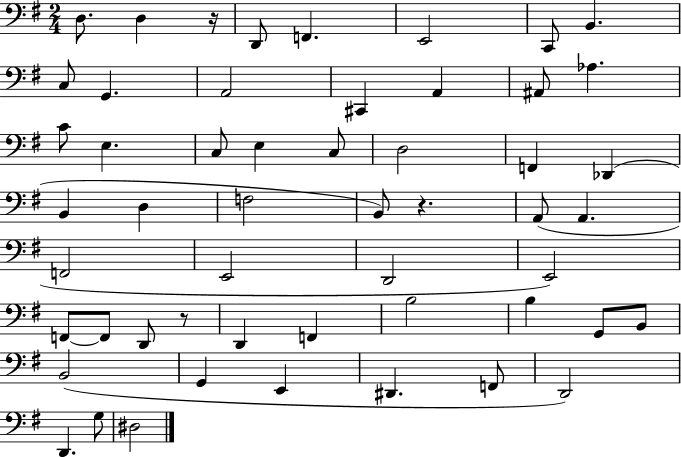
D3/e. D3/q R/s D2/e F2/q. E2/h C2/e B2/q. C3/e G2/q. A2/h C#2/q A2/q A#2/e Ab3/q. C4/e E3/q. C3/e E3/q C3/e D3/h F2/q Db2/q B2/q D3/q F3/h B2/e R/q. A2/e A2/q. F2/h E2/h D2/h E2/h F2/e F2/e D2/e R/e D2/q F2/q B3/h B3/q G2/e B2/e B2/h G2/q E2/q D#2/q. F2/e D2/h D2/q. G3/e D#3/h